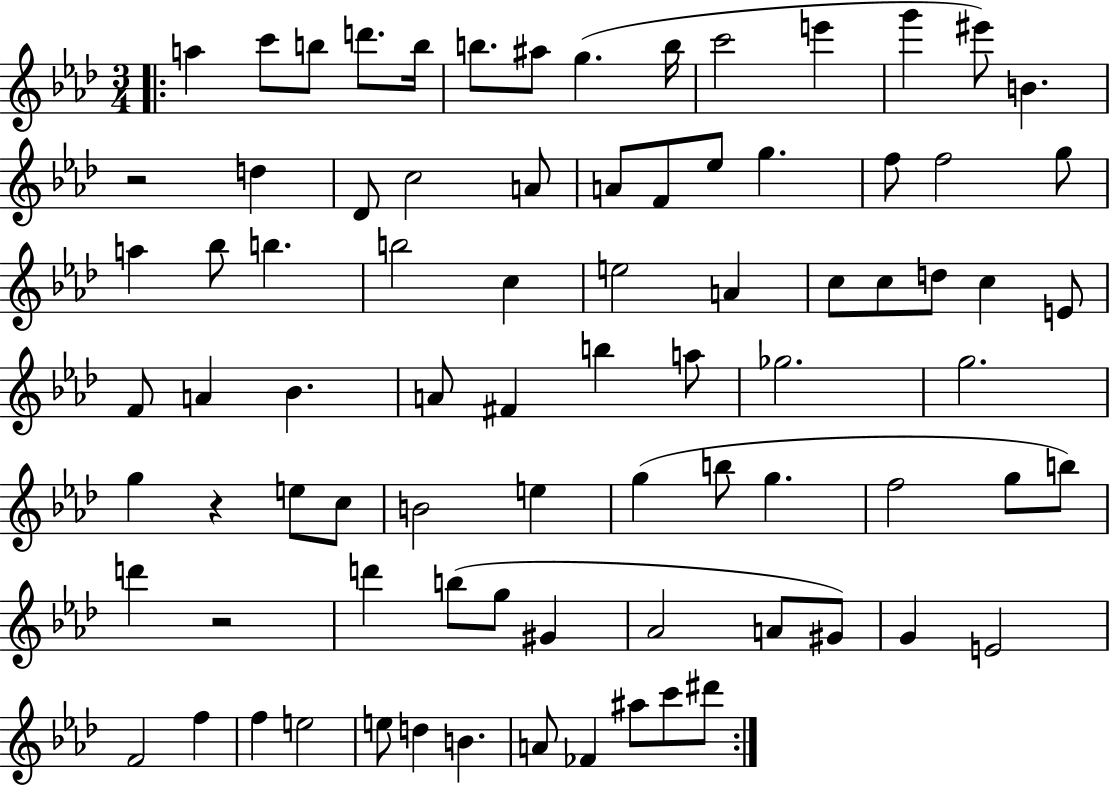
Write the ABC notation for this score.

X:1
T:
M:3/4
L:1/8
K:Ab
|: =a2 c' =b =d'3/2 =b/2 | =b3/2 ^a (g3 =b/2 | c'4 =e'2 | g'2 ^e') =B3 |
z4 =d2 | D c4 =A | =A F e g3 | f f4 g |
=a2 b =b3 | =b4 c2 | =e4 =A2 | c c =d c2 =E |
F =A2 B3 | =A ^F2 =b2 =a | _g6 | g6 |
g2 z2 =e c | =B4 =e2 | (g2 =b g3 | f4 g =b) |
=d'2 z4 | =d'2 (=b g ^G2 | A4 =A ^G) | G2 =E4 |
F4 f2 | f2 =e4 | =e =d2 =B3 | =A _F2 ^a c' ^d' :|